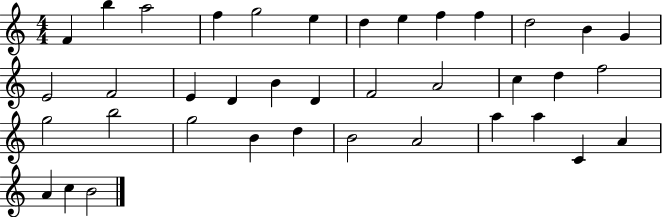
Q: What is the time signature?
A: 4/4